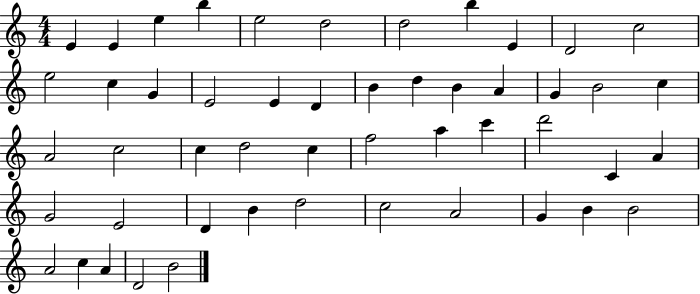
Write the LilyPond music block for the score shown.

{
  \clef treble
  \numericTimeSignature
  \time 4/4
  \key c \major
  e'4 e'4 e''4 b''4 | e''2 d''2 | d''2 b''4 e'4 | d'2 c''2 | \break e''2 c''4 g'4 | e'2 e'4 d'4 | b'4 d''4 b'4 a'4 | g'4 b'2 c''4 | \break a'2 c''2 | c''4 d''2 c''4 | f''2 a''4 c'''4 | d'''2 c'4 a'4 | \break g'2 e'2 | d'4 b'4 d''2 | c''2 a'2 | g'4 b'4 b'2 | \break a'2 c''4 a'4 | d'2 b'2 | \bar "|."
}